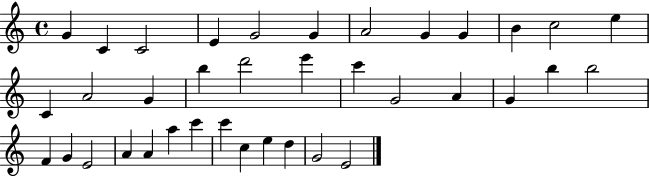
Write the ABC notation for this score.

X:1
T:
M:C
L:1/8
K:C
G2 C2 C4 | E2 G4 G2 | A4 G2 G2 | B2 c4 e2 |
C2 A4 G2 | b2 d'4 e'2 | c'2 G4 A2 | G2 b2 b4 |
F2 G2 E4 | A2 A2 a2 c'2 | c'2 c2 e2 d2 | G4 E4 |]